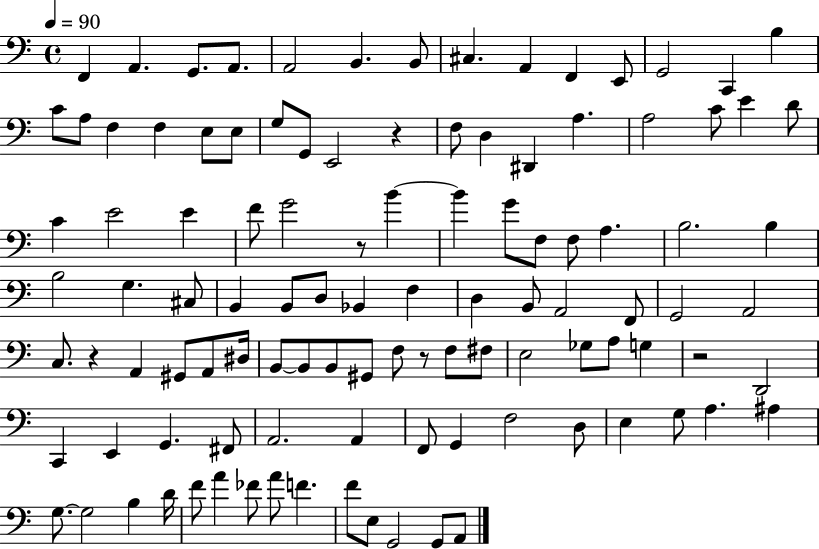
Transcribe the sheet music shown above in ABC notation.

X:1
T:
M:C
L:1/8
Q:1/4=90
K:C clef=bass
F,,2 A,,3 G,,3/2 A,,3/2 | A,,4 B,,3 B,, | ^C,3 A,,2 F,,2 E,, | G,,4 C,,2 B,2 |
C A, F,2 F,2 E, E, | G, G,, E,,4 z2 | F, D,2 ^D,,2 A,3 | A,4 C E2 D |
C2 E4 E2 | F G4 z B2- | B2 G F, F, A,3 | B,6 B,2 |
B,4 G,3 ^C, | B,,2 B,, D, _B,,2 F,2 | D,2 B,, A,,4 F,, | G,,4 A,,4 |
C,3/2 z2 A,,2 ^G,, A,, ^D,/2 | B,,- B,, B,, ^G,, F, z F, ^F, | E,4 _G, A, =G,2 | z4 D,,4 |
C,,2 E,,2 G,,3 ^F,, | A,,6 A,,2 | F,, G,,2 F,4 D, | E,2 G, A,3 ^A,2 |
G,3/2- G,4 B,2 D/2 | F A2 _F A =F3 | F E, G,,4 G,, A,, |]